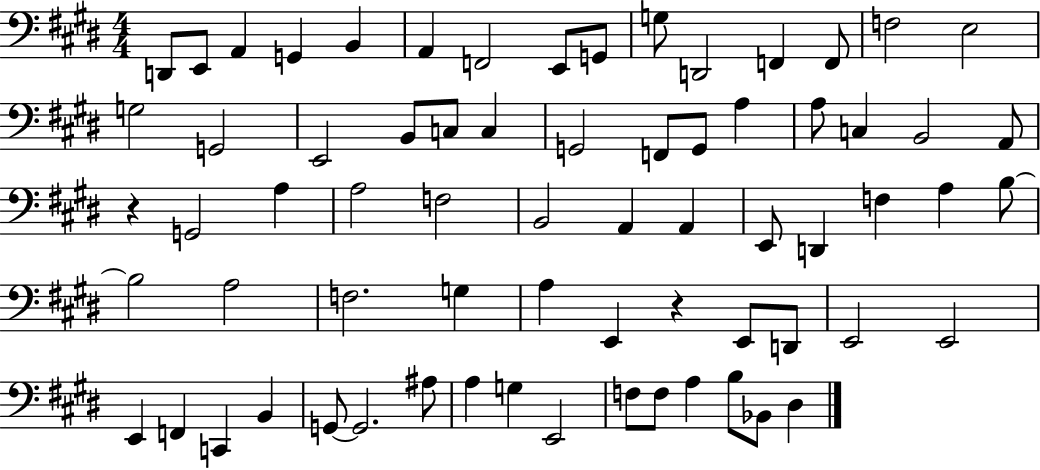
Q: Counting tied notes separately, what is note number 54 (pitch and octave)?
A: C2